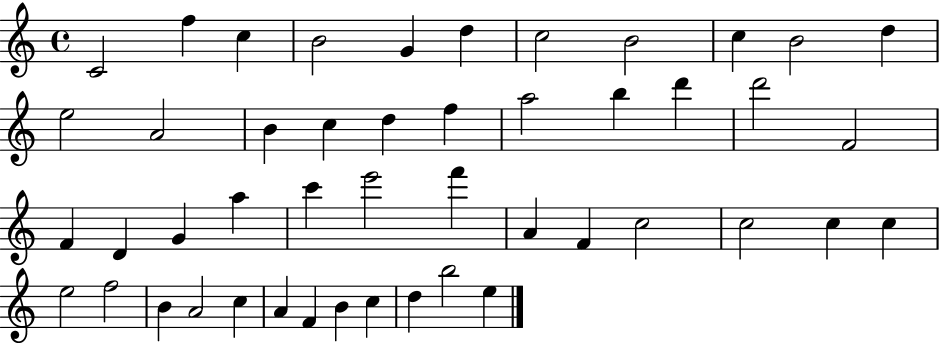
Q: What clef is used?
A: treble